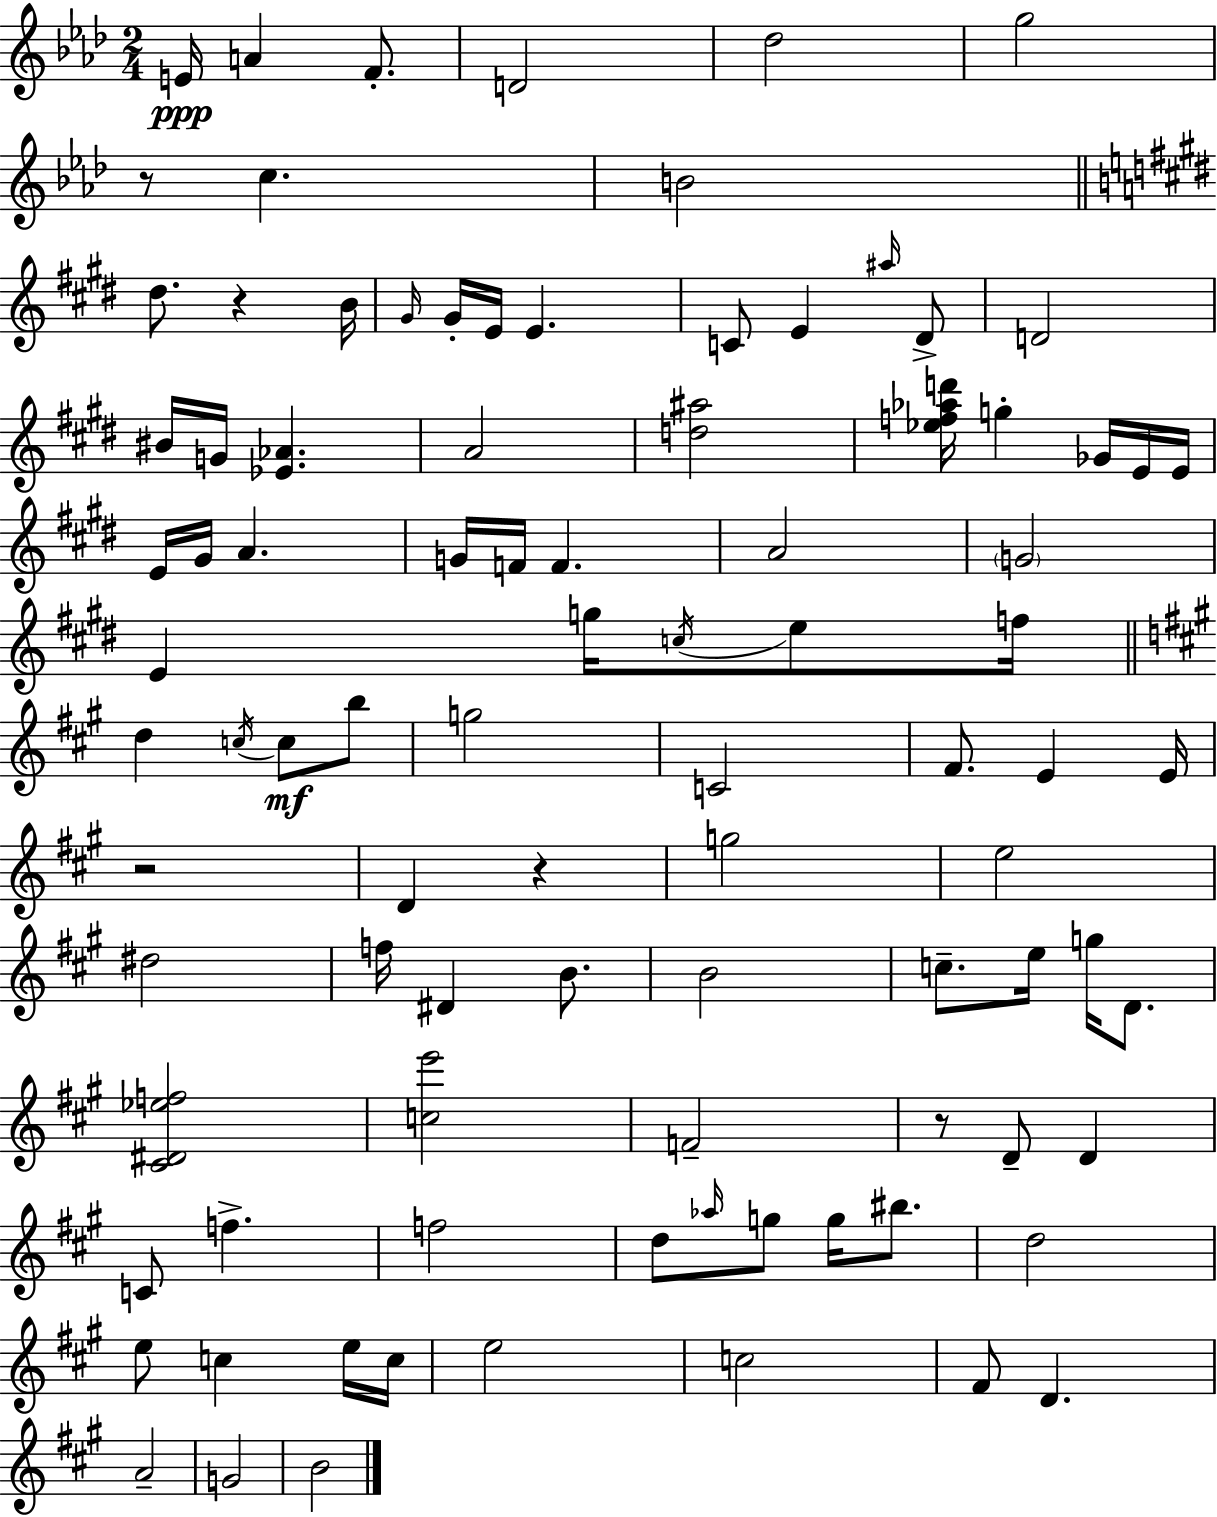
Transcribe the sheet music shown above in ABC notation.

X:1
T:
M:2/4
L:1/8
K:Ab
!ppp!=E/2 =A2 .F3/2 | =D4 | d4 | g4 |
z c3 | =B4 ||
K:E
d3/2 z2 B/2 | {G/2} .G/2 E/2 E3 | =C E2 {^a/2} !accent!D | =D4 |
^B/2 =G/2 [_E_A]3 | A4 | [=d^a]4 | [_e=f_a=d']/2 .=g2 _G/2 =E/2 =E/2 |
E/2 G/2 A3 | =G/2 =F/2 =F3 | A4 | =G4 |
E2 =g/2 {/=c/2} e =f/2 ||
K:A
d2 {/=c/2} !mf!=c b | =g4 | =C4 | F3/2 E2 E/2 |
z4 | D2 z2 | =g4 | e4 |
^d4 | =f/2 ^D2 B3/2 | B4 | !tenuto!=c3/2 e/2 =g/2 D3/2 |
[C^D_e=f]4 | [=ce']4 | !tenuto!=F4 | z !tenuto!D D2 |
=C !accent!=f3 | =f4 | d {_a/2} =g =g/2 ^b3/2 | d4 |
e =c2 e/2 =c/2 | e4 | =c4 | F D3 |
!tenuto!A4 | =G4 | B4 |]